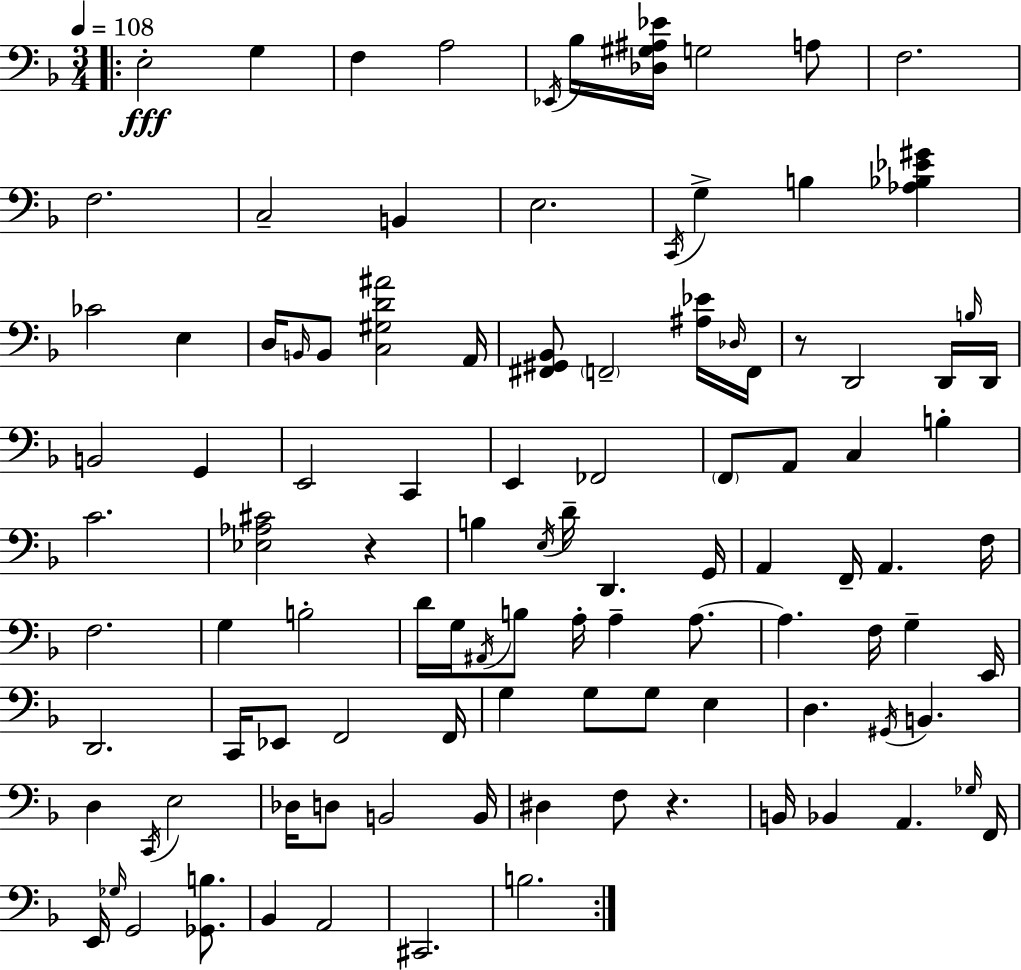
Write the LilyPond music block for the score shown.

{
  \clef bass
  \numericTimeSignature
  \time 3/4
  \key d \minor
  \tempo 4 = 108
  \repeat volta 2 { \bar ".|:" e2-.\fff g4 | f4 a2 | \acciaccatura { ees,16 } bes16 <des gis ais ees'>16 g2 a8 | f2. | \break f2. | c2-- b,4 | e2. | \acciaccatura { c,16 } g4-> b4 <aes bes ees' gis'>4 | \break ces'2 e4 | d16 \grace { b,16 } b,8 <c gis d' ais'>2 a,16 | <fis, gis, bes,>8 \parenthesize f,2-- <ais ees'>16 \grace { des16 } f,16 | r8 d,2 d,16 \grace { b16 } d,16 | \break b,2 g,4 | e,2 c,4 | e,4 fes,2 | \parenthesize f,8 a,8 c4 b4-. | \break c'2. | <ees aes cis'>2 r4 | b4 \acciaccatura { e16 } d'16-- d,4. g,16 | a,4 f,16-- a,4. f16 | \break f2. | g4 b2-. | d'16 g16 \acciaccatura { ais,16 } b8 a16-. a4-- a8.~ | a4. f16 g4-- e,16 | \break d,2. | c,16 ees,8 f,2 f,16 | g4 g8 g8 e4 | d4. \acciaccatura { gis,16 } b,4. | \break d4 \acciaccatura { c,16 } e2 | des16 d8 b,2 b,16 | dis4 f8 r4. | b,16 bes,4 a,4. \grace { ges16 } f,16 | \break e,16 \grace { ges16 } g,2 <ges, b>8. | bes,4 a,2 | cis,2. | b2. | \break }
}